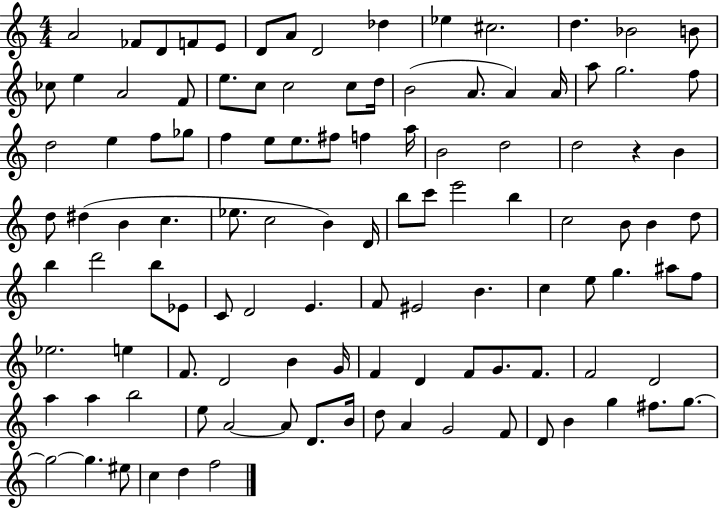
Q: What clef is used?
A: treble